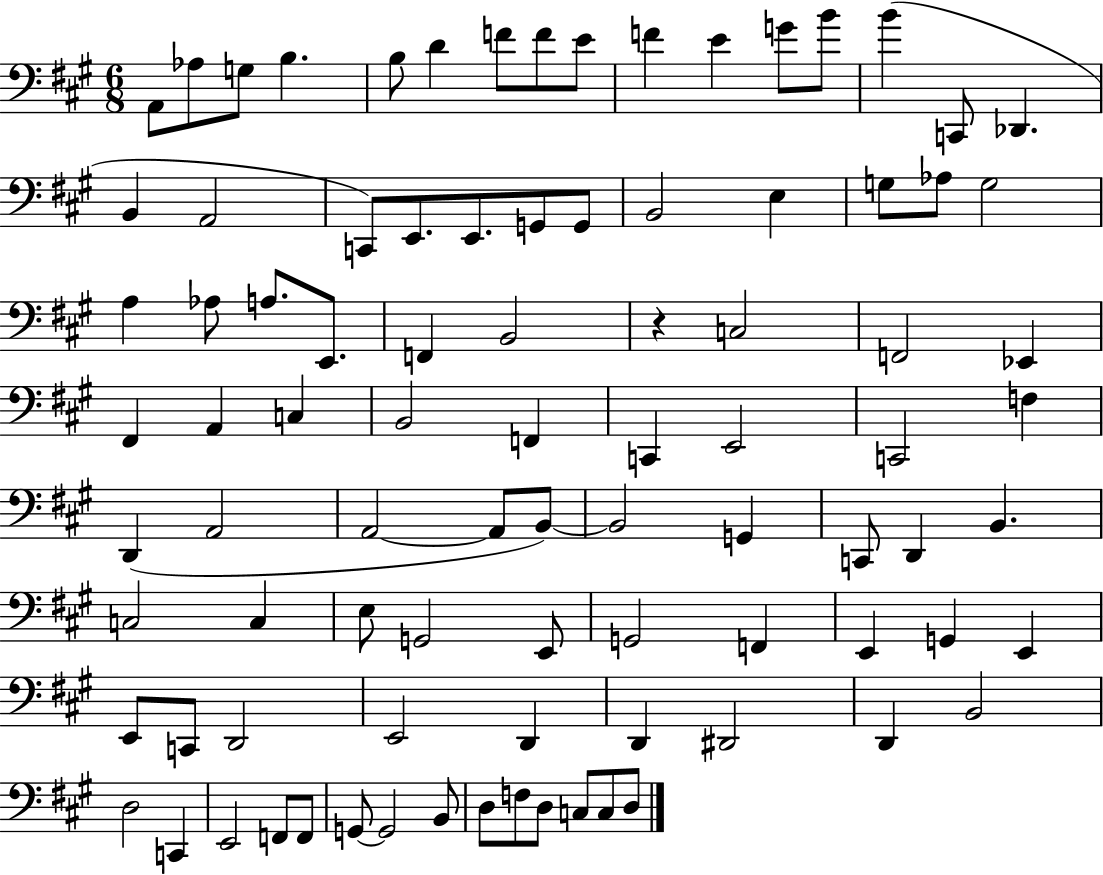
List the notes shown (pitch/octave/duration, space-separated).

A2/e Ab3/e G3/e B3/q. B3/e D4/q F4/e F4/e E4/e F4/q E4/q G4/e B4/e B4/q C2/e Db2/q. B2/q A2/h C2/e E2/e. E2/e. G2/e G2/e B2/h E3/q G3/e Ab3/e G3/h A3/q Ab3/e A3/e. E2/e. F2/q B2/h R/q C3/h F2/h Eb2/q F#2/q A2/q C3/q B2/h F2/q C2/q E2/h C2/h F3/q D2/q A2/h A2/h A2/e B2/e B2/h G2/q C2/e D2/q B2/q. C3/h C3/q E3/e G2/h E2/e G2/h F2/q E2/q G2/q E2/q E2/e C2/e D2/h E2/h D2/q D2/q D#2/h D2/q B2/h D3/h C2/q E2/h F2/e F2/e G2/e G2/h B2/e D3/e F3/e D3/e C3/e C3/e D3/e